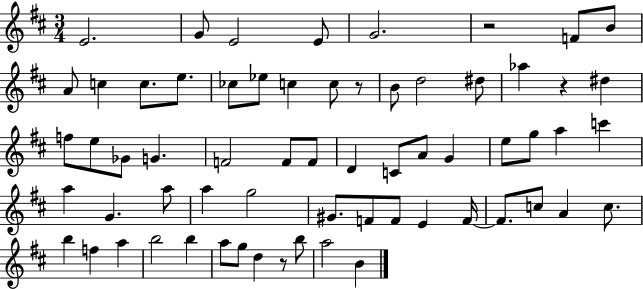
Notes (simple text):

E4/h. G4/e E4/h E4/e G4/h. R/h F4/e B4/e A4/e C5/q C5/e. E5/e. Cb5/e Eb5/e C5/q C5/e R/e B4/e D5/h D#5/e Ab5/q R/q D#5/q F5/e E5/e Gb4/e G4/q. F4/h F4/e F4/e D4/q C4/e A4/e G4/q E5/e G5/e A5/q C6/q A5/q G4/q. A5/e A5/q G5/h G#4/e. F4/e F4/e E4/q F4/s F4/e. C5/e A4/q C5/e. B5/q F5/q A5/q B5/h B5/q A5/e G5/e D5/q R/e B5/e A5/h B4/q